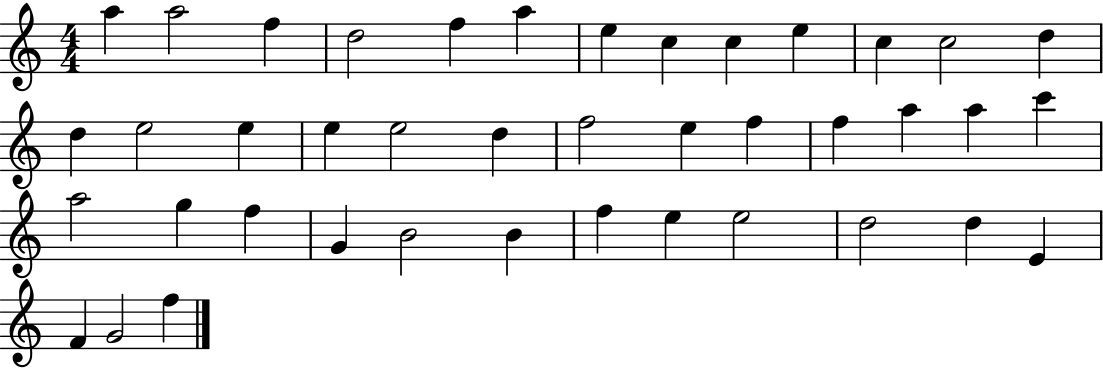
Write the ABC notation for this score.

X:1
T:
M:4/4
L:1/8
K:C
a2 a4 f2 | d4 f2 a2 | e2 c2 c2 e2 | c2 c4 d2 |
d2 e4 e2 | e2 e4 d2 | f4 e2 f2 | f2 a2 a2 c'2 |
a4 g2 f2 | G2 B4 B2 | f2 e2 e4 | d4 d2 E2 |
F2 G4 f2 |]